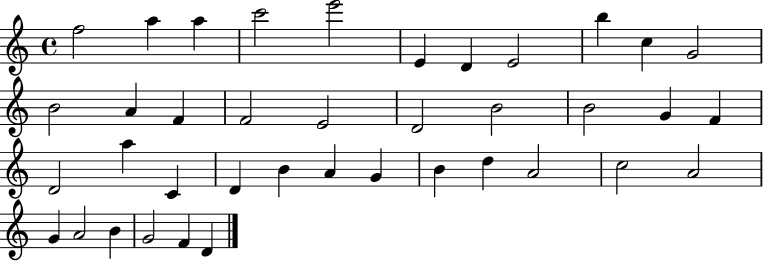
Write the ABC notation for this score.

X:1
T:
M:C
L:1/8
K:C
f4 a2 a2 | c'4 e'4 | E2 D2 E4 | b2 c2 G4 |
B4 A2 F2 | F4 E4 | D4 B4 | B4 G2 F2 |
D4 a2 C2 | D2 B2 A2 G2 | B2 d2 A4 | c4 A4 |
G2 A4 B2 | G4 F2 D2 |]